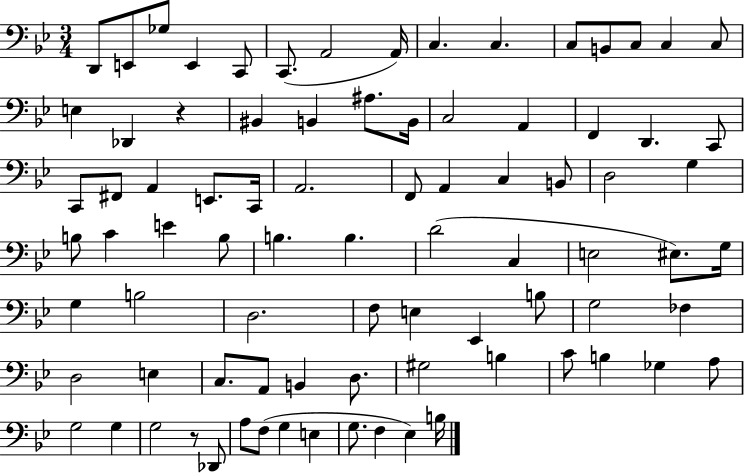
D2/e E2/e Gb3/e E2/q C2/e C2/e. A2/h A2/s C3/q. C3/q. C3/e B2/e C3/e C3/q C3/e E3/q Db2/q R/q B#2/q B2/q A#3/e. B2/s C3/h A2/q F2/q D2/q. C2/e C2/e F#2/e A2/q E2/e. C2/s A2/h. F2/e A2/q C3/q B2/e D3/h G3/q B3/e C4/q E4/q B3/e B3/q. B3/q. D4/h C3/q E3/h E#3/e. G3/s G3/q B3/h D3/h. F3/e E3/q Eb2/q B3/e G3/h Fb3/q D3/h E3/q C3/e. A2/e B2/q D3/e. G#3/h B3/q C4/e B3/q Gb3/q A3/e G3/h G3/q G3/h R/e Db2/e A3/e F3/e G3/q E3/q G3/e. F3/q Eb3/q B3/s